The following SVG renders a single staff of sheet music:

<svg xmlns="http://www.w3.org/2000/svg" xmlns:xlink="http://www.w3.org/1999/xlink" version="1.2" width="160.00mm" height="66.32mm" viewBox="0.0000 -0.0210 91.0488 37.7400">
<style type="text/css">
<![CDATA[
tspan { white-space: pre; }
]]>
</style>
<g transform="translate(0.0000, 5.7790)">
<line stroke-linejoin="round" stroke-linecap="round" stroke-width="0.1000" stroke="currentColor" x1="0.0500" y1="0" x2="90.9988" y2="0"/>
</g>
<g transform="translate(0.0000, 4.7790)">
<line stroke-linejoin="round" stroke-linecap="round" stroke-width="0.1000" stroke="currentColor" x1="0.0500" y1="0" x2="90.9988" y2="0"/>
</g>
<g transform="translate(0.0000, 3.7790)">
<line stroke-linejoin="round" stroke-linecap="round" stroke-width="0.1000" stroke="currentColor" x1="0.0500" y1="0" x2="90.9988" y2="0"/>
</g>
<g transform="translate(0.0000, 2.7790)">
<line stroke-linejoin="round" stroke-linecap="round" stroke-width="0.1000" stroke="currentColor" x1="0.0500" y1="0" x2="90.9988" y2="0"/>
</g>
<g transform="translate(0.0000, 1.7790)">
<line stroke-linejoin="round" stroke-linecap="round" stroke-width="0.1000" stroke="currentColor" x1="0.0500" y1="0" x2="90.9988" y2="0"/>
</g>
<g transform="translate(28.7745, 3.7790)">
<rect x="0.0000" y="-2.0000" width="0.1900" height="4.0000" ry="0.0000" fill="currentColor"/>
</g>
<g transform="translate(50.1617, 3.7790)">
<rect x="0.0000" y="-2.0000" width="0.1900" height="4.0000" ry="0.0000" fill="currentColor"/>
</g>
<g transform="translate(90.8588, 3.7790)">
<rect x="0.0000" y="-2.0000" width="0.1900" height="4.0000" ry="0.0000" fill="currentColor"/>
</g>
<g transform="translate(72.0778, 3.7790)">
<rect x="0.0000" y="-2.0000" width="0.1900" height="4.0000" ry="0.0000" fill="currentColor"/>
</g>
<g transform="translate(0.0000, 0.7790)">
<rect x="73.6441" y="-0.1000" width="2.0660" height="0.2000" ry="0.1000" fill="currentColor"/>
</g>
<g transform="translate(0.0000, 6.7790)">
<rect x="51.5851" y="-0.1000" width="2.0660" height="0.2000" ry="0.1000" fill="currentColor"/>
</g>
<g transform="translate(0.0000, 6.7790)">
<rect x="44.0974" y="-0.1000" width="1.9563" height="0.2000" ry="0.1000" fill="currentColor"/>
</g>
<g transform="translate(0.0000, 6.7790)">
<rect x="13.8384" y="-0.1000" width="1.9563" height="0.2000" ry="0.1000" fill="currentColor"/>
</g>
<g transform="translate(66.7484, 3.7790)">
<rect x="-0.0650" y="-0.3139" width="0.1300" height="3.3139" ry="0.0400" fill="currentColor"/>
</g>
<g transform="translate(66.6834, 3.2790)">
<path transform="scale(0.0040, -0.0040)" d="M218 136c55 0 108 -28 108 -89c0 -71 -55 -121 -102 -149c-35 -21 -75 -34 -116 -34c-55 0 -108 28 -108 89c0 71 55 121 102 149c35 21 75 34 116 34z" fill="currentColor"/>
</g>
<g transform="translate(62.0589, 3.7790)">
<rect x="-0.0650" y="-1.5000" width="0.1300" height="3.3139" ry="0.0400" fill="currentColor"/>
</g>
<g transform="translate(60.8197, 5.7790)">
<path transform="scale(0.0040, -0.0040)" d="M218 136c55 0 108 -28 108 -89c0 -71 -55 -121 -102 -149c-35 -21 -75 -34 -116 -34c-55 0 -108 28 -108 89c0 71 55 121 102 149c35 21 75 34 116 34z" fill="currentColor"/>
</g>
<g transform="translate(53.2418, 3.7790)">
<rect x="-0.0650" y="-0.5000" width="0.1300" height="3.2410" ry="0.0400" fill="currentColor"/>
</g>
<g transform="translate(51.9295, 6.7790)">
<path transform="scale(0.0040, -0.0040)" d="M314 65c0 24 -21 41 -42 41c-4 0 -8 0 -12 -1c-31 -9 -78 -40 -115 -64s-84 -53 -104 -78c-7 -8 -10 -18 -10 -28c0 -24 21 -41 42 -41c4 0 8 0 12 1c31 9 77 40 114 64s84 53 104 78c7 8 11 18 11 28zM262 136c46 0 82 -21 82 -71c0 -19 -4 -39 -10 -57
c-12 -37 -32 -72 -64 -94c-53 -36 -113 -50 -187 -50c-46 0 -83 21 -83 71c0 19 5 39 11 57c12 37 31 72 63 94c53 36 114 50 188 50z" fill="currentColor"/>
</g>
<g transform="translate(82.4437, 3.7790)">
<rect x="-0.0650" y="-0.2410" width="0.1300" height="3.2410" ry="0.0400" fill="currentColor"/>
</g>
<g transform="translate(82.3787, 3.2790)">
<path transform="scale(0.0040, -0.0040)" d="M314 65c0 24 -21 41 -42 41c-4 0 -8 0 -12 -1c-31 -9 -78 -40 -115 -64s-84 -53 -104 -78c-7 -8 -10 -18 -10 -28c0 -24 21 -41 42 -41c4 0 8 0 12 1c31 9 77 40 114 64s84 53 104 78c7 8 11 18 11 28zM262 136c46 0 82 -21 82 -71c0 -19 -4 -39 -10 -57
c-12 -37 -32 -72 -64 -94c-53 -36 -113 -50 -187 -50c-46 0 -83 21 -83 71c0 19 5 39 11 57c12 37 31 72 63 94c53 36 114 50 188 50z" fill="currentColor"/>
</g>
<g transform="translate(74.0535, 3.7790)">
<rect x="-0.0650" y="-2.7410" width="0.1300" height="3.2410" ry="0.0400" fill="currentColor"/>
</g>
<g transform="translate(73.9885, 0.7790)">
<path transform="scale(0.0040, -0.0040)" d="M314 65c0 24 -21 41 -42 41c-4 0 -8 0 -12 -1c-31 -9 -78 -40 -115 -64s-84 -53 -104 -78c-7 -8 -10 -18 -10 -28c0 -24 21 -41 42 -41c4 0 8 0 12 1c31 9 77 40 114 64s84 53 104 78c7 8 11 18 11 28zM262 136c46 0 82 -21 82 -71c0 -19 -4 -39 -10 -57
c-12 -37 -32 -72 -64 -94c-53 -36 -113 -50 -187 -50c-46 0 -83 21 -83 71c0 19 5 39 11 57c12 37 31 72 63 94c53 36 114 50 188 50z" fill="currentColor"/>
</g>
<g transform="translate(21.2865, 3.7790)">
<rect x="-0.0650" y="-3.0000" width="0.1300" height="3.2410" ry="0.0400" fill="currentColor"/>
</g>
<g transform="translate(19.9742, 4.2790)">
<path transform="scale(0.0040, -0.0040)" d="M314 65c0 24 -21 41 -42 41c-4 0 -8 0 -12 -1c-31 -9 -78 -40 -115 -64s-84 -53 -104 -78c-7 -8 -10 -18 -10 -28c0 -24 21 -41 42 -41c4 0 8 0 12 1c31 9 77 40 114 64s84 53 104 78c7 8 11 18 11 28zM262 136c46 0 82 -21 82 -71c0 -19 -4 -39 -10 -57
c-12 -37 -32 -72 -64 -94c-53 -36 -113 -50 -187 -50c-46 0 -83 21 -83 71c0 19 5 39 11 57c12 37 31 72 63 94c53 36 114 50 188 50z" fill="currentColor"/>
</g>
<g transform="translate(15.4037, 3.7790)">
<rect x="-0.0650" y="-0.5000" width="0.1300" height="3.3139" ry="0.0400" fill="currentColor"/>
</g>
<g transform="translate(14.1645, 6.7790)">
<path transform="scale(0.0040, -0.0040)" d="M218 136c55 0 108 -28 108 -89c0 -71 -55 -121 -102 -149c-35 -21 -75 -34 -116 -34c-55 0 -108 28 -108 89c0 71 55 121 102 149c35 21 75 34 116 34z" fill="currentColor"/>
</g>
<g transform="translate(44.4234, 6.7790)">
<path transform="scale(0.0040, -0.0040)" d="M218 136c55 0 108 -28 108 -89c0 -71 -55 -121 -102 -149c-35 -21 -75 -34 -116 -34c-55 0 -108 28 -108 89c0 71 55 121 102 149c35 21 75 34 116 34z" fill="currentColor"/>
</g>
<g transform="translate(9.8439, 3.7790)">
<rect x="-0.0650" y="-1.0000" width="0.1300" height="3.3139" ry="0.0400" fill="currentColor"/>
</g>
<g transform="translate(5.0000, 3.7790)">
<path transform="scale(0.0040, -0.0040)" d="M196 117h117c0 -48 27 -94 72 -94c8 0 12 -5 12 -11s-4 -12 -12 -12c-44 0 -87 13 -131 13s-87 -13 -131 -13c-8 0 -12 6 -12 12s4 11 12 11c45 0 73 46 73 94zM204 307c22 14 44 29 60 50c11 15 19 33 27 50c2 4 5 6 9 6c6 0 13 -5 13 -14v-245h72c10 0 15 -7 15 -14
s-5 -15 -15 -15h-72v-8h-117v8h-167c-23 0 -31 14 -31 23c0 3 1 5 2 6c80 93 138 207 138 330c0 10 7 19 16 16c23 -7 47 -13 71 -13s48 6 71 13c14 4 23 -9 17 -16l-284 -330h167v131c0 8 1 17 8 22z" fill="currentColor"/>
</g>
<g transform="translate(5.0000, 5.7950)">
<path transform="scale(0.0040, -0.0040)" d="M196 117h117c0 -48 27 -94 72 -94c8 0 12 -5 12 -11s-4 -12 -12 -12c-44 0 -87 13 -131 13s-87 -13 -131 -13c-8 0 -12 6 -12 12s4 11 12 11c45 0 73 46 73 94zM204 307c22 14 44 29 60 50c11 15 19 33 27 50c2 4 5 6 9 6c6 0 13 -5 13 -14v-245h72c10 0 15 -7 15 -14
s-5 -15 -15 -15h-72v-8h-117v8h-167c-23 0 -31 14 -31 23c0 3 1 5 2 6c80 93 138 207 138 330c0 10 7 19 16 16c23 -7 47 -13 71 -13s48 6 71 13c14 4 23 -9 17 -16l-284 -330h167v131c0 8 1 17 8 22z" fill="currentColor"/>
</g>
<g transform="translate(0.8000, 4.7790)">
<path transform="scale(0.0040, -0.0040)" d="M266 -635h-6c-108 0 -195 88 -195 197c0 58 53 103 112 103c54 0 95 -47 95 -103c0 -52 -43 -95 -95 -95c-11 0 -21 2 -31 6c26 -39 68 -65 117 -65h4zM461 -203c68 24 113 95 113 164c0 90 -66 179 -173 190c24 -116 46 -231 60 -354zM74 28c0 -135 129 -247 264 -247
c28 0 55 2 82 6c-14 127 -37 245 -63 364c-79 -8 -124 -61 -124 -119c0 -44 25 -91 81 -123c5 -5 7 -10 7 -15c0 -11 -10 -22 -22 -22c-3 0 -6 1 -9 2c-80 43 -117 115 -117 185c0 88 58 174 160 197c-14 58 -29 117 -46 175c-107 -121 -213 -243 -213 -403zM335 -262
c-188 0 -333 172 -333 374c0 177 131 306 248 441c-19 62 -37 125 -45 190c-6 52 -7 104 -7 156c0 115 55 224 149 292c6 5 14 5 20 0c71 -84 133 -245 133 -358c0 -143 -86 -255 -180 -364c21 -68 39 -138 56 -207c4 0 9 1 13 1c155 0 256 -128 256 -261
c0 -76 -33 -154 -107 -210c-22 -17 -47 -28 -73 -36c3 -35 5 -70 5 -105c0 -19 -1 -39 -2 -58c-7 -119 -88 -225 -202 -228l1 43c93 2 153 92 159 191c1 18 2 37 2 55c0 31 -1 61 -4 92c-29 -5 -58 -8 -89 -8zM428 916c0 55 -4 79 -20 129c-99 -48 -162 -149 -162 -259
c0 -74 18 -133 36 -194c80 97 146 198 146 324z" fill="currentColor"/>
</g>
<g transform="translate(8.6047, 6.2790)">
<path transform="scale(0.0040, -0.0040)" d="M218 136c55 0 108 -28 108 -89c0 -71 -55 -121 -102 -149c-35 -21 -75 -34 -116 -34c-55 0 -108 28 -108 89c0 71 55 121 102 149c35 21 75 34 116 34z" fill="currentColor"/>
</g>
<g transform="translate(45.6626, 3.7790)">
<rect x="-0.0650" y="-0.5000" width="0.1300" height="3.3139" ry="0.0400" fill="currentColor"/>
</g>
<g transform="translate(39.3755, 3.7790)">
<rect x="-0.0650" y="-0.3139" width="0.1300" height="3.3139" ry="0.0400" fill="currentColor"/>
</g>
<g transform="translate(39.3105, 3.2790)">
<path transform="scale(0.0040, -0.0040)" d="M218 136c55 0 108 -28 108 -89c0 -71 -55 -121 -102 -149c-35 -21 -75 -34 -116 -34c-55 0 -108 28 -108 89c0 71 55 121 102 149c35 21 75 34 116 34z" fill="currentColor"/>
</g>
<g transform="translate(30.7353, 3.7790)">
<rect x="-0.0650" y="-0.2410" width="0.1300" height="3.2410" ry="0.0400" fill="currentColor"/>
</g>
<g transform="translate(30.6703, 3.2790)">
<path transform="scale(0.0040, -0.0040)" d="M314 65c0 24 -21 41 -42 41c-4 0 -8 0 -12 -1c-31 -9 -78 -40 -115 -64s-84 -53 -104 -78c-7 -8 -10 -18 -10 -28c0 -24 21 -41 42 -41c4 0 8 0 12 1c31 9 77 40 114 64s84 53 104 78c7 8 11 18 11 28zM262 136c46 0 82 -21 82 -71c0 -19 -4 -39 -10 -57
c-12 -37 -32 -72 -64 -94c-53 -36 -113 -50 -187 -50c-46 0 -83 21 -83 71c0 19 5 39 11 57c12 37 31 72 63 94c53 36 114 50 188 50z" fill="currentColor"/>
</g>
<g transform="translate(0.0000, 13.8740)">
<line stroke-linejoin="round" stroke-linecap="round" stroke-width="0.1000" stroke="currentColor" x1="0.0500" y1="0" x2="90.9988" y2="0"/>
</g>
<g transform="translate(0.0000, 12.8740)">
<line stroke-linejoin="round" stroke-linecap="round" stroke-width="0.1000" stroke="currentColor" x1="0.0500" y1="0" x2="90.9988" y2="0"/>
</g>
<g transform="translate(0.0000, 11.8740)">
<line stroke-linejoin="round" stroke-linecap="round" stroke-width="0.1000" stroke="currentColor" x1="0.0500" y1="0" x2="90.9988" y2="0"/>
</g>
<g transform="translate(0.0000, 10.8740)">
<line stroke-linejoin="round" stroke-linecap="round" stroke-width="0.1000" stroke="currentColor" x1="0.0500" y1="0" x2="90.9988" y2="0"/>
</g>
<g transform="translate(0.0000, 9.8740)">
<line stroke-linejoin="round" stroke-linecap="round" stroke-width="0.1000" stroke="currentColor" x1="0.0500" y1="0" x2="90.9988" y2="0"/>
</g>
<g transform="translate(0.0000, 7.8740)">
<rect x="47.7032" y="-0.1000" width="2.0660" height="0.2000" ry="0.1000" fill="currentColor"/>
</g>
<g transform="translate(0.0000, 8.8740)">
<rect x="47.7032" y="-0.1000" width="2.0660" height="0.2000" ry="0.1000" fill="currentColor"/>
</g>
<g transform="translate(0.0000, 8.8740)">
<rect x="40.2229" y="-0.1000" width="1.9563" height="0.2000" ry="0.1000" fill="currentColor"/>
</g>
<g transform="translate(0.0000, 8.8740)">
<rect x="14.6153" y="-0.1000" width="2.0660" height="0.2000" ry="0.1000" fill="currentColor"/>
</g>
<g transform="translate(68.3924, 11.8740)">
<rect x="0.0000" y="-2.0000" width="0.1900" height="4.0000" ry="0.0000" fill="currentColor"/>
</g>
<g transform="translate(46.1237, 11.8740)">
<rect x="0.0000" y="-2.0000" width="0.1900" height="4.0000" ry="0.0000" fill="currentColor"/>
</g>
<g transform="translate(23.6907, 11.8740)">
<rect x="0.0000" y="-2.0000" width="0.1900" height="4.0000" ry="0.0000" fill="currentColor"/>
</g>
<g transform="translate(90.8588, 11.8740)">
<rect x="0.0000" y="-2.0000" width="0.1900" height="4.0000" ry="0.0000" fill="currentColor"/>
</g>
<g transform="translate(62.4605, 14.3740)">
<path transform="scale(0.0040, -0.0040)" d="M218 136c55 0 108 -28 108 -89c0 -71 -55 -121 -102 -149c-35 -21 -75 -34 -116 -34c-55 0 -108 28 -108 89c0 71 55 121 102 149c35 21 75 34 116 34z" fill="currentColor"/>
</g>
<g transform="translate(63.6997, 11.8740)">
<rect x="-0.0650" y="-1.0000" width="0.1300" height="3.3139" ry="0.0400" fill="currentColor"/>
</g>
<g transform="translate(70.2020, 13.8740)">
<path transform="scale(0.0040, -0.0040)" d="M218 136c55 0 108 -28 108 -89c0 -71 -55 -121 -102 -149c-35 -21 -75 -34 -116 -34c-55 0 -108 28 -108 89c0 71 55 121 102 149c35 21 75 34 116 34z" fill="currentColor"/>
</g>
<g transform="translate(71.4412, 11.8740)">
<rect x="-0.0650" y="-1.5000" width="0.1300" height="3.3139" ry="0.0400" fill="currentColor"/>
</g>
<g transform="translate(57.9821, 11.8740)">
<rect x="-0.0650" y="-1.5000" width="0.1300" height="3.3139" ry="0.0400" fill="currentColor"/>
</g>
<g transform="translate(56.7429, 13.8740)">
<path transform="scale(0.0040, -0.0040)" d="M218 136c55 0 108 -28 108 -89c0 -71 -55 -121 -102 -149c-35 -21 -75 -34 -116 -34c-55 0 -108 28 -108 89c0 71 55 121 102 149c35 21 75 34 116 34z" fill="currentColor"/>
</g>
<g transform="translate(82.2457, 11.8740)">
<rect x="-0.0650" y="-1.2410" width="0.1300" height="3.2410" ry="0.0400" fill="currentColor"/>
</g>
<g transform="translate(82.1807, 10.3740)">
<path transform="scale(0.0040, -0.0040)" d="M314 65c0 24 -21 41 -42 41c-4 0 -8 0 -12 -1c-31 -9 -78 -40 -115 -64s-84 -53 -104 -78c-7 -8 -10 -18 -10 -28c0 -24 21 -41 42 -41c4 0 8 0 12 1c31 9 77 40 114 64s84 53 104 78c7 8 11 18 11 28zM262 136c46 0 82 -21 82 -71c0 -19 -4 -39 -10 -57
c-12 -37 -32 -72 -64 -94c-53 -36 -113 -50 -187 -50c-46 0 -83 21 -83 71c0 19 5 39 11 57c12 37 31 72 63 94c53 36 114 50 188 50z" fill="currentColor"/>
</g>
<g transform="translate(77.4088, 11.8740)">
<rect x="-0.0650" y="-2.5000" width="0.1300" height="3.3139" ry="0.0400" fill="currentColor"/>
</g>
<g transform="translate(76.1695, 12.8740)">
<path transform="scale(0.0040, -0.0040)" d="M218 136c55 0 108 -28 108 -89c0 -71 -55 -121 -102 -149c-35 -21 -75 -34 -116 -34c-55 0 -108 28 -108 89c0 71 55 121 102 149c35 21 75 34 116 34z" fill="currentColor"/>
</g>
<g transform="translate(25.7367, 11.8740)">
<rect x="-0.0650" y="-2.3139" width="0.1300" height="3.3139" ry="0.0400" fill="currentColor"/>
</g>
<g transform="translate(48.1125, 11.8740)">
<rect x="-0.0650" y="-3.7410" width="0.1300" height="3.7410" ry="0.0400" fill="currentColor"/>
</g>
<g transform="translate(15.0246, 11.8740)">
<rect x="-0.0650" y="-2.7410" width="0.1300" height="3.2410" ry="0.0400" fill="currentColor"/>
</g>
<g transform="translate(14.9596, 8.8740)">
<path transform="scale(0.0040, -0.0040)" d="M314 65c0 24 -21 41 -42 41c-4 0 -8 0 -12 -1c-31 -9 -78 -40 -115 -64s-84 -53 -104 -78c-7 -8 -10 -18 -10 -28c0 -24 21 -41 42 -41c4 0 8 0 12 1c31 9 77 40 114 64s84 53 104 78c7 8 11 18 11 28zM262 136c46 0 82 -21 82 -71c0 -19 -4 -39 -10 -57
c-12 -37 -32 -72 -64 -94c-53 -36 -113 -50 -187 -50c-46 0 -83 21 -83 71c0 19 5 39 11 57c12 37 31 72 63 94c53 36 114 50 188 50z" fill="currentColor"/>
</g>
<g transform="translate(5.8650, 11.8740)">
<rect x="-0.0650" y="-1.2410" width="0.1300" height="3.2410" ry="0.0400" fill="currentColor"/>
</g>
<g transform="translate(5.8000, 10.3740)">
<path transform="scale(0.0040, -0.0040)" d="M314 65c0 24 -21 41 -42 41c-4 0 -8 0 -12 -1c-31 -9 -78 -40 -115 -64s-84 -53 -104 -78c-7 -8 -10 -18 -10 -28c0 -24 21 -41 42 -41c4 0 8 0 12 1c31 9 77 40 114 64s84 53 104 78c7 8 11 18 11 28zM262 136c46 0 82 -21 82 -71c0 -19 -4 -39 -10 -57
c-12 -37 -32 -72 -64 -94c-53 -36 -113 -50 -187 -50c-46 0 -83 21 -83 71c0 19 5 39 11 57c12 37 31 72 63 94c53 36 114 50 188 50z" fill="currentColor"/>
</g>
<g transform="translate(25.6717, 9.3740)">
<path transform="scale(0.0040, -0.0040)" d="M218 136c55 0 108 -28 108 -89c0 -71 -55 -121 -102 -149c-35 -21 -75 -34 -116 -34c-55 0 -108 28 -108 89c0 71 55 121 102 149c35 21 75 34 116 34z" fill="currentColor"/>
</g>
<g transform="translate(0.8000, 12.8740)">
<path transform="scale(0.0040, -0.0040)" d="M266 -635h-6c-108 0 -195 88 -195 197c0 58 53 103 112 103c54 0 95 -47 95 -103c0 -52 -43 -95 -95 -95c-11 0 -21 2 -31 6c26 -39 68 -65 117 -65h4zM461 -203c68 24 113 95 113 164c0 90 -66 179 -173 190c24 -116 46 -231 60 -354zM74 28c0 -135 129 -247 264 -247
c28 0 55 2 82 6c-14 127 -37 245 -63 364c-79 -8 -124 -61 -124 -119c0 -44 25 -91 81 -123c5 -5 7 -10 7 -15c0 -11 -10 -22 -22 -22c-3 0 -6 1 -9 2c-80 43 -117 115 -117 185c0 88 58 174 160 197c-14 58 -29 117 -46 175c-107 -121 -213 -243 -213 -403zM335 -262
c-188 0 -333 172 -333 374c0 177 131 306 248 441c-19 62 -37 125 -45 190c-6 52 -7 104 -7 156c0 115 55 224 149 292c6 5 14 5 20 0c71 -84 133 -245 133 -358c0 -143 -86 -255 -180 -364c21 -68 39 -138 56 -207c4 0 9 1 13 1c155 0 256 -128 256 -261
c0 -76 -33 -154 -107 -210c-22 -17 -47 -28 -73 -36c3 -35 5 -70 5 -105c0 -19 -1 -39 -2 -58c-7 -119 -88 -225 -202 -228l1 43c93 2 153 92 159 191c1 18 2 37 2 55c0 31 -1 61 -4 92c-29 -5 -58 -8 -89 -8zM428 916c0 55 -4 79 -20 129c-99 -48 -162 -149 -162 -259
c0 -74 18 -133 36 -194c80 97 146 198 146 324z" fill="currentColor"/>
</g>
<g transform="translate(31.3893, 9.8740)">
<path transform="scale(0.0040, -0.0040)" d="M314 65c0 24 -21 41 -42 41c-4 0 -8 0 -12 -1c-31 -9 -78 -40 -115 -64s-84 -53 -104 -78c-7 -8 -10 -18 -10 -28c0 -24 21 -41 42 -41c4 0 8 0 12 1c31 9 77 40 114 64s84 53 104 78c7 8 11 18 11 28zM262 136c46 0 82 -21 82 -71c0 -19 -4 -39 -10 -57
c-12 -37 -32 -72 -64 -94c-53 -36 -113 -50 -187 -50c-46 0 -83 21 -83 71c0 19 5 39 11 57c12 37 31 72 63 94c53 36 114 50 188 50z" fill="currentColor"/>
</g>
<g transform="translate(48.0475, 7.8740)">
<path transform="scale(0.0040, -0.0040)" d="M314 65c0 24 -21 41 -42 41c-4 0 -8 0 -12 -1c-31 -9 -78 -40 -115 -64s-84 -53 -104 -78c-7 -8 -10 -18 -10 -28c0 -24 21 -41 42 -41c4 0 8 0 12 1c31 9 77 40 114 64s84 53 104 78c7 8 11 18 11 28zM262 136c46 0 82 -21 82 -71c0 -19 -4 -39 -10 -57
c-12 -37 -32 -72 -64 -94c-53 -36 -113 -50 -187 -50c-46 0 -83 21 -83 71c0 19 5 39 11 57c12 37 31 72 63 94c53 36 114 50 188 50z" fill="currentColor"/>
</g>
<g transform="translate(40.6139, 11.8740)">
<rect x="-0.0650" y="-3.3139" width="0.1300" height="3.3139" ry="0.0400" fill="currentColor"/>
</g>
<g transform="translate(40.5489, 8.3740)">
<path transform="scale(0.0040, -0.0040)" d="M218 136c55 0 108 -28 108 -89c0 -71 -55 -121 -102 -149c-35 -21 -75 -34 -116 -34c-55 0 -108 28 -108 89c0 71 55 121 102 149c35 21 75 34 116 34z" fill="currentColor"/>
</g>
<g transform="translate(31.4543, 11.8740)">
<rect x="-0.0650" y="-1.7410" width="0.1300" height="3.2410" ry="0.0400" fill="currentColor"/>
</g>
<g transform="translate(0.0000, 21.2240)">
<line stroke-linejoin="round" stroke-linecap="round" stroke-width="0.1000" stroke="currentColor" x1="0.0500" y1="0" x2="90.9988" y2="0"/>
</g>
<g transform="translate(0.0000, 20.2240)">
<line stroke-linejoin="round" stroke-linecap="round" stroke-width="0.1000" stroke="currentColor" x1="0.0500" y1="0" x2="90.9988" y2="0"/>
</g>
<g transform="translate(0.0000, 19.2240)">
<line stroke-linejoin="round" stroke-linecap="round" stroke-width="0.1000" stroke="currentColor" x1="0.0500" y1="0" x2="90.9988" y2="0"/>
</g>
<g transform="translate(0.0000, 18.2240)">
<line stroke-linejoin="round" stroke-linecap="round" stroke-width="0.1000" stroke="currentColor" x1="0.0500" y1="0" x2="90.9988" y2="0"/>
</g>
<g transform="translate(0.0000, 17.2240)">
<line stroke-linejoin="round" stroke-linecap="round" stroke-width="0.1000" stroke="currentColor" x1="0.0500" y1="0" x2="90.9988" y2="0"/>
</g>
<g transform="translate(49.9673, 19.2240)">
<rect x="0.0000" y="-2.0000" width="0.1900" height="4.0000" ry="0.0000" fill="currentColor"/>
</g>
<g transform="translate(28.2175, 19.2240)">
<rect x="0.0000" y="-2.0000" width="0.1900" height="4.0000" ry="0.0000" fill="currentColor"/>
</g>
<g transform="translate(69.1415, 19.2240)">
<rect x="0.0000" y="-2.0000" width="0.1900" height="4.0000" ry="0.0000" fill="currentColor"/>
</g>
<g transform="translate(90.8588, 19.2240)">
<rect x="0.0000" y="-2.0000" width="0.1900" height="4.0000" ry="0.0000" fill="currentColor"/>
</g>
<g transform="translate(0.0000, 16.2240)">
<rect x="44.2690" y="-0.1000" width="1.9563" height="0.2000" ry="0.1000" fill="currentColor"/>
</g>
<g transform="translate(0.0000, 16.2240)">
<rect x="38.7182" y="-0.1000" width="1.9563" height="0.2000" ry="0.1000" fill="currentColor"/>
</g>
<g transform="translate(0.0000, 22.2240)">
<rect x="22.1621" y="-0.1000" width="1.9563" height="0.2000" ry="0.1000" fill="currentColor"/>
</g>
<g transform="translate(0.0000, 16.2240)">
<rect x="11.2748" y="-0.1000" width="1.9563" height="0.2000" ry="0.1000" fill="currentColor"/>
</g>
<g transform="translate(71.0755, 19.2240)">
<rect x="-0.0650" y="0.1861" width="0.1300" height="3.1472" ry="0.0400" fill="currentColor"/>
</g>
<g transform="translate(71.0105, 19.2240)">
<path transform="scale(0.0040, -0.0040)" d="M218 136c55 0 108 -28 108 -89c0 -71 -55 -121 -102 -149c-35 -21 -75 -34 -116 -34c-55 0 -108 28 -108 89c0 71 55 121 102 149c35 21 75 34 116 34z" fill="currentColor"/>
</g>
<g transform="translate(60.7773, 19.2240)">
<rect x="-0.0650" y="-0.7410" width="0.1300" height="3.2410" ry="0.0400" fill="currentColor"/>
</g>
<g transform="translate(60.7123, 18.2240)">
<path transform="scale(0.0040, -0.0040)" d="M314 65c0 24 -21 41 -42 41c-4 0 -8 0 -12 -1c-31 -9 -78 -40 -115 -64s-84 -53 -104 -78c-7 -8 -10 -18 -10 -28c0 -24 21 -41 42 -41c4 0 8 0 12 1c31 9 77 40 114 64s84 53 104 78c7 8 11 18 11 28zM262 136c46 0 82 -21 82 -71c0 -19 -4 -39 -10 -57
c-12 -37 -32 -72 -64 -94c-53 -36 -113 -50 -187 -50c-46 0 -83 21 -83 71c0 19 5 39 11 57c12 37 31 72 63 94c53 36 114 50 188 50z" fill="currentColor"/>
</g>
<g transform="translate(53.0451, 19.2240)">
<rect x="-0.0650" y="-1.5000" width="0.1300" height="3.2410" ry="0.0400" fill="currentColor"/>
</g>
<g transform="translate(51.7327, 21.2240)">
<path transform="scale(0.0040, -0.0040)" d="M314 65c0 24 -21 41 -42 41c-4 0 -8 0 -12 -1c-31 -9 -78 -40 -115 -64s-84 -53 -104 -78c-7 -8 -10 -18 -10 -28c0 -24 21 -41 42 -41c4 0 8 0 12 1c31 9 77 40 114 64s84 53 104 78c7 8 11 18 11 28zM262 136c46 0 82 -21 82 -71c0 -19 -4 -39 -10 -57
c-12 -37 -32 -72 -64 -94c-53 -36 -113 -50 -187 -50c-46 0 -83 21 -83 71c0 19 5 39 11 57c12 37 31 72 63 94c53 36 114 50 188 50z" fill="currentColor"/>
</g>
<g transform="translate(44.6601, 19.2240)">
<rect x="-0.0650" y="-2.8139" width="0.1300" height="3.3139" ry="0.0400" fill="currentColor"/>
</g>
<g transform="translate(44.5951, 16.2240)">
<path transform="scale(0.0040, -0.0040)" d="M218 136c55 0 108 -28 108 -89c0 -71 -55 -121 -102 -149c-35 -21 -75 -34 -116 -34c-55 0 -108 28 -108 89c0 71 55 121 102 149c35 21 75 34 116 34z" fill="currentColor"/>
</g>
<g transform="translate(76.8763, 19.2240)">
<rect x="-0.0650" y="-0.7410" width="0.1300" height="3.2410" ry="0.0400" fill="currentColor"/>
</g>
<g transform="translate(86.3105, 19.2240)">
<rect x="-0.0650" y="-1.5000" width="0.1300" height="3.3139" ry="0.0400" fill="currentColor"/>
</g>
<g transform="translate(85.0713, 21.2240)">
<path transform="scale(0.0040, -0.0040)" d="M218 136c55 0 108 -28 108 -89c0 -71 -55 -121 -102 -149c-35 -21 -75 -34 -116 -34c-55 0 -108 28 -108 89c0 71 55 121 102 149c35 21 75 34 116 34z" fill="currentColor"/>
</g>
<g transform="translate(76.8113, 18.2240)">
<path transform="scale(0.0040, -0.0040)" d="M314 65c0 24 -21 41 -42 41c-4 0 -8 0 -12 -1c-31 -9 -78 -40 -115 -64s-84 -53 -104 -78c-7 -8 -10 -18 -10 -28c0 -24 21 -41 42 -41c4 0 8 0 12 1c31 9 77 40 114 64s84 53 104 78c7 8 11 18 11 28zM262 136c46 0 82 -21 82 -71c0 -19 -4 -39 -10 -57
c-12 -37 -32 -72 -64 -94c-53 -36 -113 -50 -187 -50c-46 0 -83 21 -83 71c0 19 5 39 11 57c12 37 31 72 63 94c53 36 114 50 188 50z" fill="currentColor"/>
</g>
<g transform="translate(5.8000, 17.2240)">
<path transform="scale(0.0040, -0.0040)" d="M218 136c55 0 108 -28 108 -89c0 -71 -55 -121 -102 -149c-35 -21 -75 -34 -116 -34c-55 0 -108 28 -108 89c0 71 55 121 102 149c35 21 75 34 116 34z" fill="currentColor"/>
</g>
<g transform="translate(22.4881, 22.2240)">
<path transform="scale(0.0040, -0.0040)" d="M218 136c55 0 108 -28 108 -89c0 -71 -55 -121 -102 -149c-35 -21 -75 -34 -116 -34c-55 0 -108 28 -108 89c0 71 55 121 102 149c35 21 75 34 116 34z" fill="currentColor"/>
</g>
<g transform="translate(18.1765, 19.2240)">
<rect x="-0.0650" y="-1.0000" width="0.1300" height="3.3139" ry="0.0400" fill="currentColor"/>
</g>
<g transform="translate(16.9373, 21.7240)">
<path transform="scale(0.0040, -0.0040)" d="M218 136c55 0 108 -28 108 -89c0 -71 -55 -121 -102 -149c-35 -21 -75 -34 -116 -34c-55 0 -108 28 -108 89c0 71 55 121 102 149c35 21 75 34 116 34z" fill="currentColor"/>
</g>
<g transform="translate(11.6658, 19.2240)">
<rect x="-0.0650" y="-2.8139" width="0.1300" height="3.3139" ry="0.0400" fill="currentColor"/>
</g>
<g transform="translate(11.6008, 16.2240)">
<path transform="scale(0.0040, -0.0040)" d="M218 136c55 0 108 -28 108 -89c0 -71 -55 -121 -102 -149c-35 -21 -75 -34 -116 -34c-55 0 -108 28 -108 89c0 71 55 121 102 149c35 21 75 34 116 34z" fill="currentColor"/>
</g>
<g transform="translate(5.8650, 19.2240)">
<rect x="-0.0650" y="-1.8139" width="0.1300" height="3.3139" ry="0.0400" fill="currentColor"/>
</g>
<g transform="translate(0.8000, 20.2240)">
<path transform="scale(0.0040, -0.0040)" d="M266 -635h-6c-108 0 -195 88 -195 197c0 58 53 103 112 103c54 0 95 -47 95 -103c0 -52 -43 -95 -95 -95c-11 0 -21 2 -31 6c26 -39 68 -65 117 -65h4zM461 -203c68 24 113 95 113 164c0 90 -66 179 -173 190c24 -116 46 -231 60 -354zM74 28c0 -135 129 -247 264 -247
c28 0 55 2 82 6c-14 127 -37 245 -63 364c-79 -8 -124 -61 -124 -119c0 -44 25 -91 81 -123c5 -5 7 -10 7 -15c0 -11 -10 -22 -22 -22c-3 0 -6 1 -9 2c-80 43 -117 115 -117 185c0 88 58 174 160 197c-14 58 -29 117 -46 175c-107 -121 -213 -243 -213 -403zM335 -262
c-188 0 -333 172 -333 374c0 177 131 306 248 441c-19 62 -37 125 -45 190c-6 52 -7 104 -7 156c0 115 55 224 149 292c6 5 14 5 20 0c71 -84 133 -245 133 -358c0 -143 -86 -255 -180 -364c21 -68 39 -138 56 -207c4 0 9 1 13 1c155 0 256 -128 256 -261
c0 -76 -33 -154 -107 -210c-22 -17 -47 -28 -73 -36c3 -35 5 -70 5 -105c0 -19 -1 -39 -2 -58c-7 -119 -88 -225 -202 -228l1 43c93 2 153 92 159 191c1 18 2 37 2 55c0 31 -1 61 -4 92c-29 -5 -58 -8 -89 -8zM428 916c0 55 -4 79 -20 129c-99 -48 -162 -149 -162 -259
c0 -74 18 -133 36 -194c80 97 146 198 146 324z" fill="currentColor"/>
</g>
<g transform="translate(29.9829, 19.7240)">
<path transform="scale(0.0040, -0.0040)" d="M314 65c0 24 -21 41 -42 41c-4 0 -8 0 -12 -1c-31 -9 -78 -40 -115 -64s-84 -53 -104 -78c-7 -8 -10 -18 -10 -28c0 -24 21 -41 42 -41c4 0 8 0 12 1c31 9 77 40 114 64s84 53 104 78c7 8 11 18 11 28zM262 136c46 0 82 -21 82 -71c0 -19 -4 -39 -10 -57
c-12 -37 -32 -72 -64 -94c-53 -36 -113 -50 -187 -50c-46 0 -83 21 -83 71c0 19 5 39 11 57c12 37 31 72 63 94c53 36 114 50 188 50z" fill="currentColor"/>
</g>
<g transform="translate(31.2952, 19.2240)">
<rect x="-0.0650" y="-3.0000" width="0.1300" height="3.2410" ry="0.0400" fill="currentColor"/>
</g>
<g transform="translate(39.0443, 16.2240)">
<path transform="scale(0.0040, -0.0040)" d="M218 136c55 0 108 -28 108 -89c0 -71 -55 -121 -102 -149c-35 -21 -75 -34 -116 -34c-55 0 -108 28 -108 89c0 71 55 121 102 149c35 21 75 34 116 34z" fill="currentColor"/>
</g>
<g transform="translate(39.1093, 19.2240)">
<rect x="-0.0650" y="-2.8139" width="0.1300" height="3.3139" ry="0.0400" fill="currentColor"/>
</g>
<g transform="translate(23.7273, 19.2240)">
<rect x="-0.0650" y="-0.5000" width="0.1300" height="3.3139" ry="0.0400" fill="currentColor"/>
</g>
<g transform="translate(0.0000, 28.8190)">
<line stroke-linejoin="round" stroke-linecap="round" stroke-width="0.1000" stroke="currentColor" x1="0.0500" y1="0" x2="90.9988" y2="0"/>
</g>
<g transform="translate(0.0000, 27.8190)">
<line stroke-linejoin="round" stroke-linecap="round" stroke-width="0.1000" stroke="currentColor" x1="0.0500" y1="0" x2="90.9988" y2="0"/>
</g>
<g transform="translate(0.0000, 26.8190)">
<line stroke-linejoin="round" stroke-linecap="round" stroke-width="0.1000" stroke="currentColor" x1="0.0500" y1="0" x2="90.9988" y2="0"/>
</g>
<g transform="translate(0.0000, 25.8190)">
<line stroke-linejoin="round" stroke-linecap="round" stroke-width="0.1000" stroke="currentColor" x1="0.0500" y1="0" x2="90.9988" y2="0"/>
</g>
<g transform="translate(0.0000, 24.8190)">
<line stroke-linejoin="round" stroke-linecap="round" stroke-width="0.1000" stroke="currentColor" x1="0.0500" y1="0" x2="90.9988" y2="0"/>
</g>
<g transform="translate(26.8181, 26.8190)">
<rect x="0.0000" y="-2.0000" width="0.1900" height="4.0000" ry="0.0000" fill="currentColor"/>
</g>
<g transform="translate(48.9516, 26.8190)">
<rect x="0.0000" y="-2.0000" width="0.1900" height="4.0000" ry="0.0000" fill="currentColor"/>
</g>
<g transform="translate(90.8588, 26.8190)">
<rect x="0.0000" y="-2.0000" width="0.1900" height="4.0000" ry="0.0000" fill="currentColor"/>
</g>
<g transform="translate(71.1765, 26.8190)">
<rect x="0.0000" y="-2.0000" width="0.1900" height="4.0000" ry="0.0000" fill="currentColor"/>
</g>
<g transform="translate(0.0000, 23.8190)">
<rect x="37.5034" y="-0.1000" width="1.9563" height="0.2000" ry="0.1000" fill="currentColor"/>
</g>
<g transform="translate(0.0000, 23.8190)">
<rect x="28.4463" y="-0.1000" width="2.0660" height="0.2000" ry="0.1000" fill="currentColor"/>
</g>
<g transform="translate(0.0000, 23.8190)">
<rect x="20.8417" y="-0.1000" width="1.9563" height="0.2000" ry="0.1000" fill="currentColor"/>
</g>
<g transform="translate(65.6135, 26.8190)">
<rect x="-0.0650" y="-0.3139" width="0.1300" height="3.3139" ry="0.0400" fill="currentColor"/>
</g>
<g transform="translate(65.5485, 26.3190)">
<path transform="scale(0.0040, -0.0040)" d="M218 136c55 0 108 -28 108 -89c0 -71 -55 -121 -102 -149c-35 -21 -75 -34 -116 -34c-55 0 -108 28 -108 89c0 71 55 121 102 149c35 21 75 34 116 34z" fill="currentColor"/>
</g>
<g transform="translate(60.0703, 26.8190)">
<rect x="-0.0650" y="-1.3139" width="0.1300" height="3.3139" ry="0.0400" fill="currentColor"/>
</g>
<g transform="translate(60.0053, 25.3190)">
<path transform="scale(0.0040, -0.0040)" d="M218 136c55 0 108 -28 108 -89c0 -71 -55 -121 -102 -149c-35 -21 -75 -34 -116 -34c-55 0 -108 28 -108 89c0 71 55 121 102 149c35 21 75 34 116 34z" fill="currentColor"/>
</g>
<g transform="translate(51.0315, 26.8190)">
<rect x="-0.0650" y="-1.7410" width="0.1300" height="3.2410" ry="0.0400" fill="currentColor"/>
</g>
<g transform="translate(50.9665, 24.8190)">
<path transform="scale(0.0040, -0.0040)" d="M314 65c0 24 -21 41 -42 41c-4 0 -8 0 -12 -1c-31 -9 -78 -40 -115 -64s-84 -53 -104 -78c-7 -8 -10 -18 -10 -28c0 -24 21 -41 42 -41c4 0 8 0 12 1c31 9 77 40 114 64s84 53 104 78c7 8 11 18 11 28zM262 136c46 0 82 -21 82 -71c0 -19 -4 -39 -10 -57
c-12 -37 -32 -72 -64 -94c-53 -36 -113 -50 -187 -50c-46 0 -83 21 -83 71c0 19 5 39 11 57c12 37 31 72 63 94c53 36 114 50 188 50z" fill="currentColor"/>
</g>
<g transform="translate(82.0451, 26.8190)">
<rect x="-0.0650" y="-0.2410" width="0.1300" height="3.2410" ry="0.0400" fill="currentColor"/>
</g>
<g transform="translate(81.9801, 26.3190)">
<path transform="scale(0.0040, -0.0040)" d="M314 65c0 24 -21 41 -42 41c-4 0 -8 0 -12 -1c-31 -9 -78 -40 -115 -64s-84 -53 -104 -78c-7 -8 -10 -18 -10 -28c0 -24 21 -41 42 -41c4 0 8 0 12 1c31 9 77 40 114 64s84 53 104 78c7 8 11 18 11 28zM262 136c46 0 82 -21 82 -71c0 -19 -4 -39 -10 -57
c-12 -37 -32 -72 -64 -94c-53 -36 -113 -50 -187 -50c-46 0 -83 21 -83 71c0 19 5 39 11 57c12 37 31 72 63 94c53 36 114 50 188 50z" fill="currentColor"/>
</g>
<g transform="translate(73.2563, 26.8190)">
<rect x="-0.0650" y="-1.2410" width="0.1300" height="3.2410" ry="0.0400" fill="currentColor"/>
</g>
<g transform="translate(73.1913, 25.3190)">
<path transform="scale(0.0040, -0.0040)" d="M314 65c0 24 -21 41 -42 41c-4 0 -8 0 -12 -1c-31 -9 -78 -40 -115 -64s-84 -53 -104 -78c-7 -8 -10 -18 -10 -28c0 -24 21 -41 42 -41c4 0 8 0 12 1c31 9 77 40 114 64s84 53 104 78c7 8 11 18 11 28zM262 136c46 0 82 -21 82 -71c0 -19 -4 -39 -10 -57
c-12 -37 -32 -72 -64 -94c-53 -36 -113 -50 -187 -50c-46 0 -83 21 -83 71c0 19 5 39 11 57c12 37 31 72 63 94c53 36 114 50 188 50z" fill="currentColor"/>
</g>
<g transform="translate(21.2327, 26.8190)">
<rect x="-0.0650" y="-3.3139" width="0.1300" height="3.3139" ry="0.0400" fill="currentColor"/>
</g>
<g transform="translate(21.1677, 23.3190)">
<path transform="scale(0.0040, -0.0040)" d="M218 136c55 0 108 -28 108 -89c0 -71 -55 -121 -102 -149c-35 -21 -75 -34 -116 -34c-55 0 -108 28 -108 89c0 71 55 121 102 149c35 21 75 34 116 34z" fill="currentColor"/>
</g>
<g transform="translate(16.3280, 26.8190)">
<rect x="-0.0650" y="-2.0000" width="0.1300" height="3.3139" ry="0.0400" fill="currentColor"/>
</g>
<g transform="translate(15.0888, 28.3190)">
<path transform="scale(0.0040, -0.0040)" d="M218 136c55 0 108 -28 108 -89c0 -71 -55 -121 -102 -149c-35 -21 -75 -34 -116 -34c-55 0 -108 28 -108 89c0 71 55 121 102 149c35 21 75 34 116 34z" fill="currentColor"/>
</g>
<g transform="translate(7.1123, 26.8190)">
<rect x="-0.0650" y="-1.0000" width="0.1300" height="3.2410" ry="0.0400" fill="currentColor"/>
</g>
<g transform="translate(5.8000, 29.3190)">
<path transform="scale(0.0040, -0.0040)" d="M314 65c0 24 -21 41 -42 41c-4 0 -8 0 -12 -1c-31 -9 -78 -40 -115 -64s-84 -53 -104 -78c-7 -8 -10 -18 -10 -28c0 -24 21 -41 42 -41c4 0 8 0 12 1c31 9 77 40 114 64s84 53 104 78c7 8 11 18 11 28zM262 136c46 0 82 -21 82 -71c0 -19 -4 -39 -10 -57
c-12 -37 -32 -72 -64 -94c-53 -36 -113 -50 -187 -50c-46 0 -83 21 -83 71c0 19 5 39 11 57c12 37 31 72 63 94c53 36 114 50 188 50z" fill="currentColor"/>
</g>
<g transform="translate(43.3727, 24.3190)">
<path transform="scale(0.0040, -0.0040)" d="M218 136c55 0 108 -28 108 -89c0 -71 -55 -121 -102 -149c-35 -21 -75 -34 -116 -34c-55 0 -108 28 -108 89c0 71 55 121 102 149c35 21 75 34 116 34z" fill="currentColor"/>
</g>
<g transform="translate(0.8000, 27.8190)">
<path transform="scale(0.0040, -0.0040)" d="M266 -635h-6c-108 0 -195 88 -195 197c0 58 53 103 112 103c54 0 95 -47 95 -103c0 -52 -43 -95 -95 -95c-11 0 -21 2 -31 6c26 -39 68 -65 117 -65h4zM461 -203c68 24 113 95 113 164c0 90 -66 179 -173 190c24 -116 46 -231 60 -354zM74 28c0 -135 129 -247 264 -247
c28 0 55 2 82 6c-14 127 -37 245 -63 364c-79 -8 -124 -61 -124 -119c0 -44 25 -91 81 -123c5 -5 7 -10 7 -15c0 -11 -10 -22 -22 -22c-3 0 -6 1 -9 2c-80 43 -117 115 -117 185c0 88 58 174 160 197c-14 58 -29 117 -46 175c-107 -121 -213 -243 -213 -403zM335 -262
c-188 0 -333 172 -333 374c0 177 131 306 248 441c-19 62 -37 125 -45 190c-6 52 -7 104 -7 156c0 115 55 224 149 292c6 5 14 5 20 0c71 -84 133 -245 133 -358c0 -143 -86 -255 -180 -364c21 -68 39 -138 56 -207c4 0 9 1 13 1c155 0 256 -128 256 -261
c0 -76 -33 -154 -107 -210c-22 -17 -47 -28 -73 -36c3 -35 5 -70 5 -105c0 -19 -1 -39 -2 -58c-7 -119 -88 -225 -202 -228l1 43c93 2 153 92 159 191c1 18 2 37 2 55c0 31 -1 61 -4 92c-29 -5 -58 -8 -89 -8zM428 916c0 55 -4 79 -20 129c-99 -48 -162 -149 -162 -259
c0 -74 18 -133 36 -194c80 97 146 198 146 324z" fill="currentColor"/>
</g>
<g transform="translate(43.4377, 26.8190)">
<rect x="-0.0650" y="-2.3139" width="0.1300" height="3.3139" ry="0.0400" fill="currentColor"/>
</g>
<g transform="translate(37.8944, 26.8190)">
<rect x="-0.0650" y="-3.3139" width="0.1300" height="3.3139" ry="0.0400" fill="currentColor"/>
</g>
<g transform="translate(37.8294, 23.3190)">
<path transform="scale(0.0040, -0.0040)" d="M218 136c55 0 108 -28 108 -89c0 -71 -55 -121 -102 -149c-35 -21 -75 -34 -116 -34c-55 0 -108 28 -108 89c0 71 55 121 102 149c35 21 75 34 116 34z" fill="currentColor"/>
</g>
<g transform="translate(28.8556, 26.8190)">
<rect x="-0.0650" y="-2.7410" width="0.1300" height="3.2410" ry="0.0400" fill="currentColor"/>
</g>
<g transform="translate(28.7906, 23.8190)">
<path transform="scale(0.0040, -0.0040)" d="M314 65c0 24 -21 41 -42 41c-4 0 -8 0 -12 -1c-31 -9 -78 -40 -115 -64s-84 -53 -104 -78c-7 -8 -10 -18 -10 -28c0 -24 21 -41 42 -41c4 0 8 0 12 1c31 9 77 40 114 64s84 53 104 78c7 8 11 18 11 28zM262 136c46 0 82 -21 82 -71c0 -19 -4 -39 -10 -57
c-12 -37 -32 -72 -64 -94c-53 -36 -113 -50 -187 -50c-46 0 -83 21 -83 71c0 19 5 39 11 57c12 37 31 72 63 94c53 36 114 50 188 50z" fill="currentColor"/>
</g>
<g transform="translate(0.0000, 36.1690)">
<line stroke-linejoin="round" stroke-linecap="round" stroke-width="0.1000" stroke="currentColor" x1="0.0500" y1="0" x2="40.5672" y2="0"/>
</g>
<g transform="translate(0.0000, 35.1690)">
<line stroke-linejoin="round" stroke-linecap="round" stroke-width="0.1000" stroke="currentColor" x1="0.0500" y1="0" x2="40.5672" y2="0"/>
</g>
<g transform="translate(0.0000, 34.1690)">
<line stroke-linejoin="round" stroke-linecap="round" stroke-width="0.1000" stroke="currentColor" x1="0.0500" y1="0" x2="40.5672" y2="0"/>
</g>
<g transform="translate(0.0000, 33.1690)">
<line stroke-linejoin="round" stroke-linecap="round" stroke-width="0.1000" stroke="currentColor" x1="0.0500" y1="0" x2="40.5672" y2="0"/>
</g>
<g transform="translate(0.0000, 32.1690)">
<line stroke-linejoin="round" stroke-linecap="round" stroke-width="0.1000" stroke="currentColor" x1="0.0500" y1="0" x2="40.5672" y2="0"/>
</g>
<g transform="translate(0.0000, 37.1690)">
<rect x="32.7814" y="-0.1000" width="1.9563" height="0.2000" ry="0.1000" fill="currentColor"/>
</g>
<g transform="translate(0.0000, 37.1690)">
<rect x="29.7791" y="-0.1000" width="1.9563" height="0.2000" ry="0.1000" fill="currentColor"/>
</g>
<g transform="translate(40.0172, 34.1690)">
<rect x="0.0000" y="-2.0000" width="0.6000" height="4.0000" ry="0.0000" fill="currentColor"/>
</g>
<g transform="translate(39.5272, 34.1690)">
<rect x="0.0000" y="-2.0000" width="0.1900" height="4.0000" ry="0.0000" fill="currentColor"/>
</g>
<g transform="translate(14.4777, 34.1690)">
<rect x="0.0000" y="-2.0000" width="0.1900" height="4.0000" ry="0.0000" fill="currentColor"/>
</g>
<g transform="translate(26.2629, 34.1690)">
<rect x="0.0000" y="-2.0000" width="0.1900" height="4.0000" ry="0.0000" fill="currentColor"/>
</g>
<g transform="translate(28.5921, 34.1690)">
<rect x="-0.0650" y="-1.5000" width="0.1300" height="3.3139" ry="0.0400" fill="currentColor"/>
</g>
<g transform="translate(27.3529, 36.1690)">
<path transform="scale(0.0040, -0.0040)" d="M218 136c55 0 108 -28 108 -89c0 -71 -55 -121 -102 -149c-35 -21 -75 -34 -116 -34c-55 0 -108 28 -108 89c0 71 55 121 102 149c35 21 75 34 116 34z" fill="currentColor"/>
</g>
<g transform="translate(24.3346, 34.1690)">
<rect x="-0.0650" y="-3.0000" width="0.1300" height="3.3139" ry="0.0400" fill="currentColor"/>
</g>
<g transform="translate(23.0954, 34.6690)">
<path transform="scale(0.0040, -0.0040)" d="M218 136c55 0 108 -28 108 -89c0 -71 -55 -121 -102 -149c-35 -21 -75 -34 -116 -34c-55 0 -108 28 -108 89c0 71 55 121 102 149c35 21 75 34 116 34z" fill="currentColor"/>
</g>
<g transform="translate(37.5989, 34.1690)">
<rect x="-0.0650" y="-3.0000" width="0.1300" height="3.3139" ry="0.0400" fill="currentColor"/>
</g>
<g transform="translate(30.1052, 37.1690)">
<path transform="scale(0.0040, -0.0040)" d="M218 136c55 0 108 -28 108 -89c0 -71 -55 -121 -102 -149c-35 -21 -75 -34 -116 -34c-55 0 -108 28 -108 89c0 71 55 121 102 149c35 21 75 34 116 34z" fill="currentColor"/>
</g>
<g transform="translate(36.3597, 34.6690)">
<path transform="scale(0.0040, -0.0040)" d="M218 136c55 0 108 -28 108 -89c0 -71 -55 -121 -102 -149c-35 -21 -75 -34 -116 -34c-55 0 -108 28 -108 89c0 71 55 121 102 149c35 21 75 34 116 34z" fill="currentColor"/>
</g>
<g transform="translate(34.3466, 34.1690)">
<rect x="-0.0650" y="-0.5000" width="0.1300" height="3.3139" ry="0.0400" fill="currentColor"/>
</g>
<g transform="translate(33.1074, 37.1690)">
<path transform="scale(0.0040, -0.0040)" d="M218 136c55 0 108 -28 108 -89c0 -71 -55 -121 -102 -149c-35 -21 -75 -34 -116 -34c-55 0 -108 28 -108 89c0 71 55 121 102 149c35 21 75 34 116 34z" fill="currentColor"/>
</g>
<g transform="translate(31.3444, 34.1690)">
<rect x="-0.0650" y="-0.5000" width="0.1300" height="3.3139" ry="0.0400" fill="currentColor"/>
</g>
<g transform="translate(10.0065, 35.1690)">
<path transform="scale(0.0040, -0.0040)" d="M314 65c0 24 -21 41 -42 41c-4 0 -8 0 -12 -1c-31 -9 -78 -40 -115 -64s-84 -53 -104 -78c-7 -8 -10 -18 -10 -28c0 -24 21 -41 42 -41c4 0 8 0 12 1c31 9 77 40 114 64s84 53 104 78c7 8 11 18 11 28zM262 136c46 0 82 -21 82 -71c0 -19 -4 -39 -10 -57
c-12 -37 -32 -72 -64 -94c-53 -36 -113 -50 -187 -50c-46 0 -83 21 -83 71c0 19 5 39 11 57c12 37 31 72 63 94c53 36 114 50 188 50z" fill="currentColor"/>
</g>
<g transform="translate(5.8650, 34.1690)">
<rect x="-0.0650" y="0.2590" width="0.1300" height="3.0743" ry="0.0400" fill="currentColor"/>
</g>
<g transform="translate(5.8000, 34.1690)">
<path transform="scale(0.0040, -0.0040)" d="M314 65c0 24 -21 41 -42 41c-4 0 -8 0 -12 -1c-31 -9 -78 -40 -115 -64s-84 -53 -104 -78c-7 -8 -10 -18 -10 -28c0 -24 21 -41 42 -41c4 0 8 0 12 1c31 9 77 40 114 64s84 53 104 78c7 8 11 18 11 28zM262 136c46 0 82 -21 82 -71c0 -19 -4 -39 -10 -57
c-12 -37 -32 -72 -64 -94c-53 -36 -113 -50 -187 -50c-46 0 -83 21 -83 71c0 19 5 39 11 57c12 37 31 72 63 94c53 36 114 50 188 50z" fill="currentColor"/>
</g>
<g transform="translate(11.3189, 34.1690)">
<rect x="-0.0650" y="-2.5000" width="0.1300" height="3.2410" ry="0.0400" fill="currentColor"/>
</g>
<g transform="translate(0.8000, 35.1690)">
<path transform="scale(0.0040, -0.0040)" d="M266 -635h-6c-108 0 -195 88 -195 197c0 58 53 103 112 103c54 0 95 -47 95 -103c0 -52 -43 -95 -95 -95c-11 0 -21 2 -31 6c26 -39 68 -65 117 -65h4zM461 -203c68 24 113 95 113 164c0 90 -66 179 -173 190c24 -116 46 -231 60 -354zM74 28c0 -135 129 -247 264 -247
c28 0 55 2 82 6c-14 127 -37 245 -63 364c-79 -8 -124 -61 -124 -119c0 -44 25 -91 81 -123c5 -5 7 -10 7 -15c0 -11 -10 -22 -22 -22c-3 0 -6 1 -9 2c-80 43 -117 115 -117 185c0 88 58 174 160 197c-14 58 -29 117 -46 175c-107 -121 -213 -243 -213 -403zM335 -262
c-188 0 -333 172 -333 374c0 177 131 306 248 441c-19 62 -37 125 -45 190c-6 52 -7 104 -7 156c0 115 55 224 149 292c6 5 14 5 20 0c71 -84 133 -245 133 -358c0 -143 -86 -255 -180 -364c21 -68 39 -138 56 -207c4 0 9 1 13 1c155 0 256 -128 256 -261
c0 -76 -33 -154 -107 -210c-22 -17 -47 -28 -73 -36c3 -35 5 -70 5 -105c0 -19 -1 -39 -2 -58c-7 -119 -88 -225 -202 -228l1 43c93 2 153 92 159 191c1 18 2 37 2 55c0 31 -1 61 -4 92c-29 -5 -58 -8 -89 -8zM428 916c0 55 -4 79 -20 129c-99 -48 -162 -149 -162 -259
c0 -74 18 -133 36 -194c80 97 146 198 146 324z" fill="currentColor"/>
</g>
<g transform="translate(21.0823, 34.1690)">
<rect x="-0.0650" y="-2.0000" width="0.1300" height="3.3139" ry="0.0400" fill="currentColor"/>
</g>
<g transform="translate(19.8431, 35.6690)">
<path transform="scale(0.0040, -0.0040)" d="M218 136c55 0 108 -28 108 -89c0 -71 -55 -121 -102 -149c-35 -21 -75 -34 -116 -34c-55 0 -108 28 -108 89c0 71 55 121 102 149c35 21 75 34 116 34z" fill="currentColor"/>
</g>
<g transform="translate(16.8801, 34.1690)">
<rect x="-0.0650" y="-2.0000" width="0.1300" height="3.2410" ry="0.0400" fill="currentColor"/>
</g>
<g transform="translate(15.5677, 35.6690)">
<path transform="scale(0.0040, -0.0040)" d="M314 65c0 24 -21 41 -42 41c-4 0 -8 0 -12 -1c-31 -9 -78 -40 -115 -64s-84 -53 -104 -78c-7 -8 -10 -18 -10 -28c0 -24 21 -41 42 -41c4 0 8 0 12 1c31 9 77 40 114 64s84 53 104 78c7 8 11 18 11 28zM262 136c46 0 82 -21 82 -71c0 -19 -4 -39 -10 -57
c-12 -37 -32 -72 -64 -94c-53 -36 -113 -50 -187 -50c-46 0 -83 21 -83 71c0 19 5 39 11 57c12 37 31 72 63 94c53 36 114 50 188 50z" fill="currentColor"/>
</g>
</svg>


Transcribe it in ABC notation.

X:1
T:
M:4/4
L:1/8
K:C
D2 C2 A4 | c4 c2 C2 | C4 E2 c2 | a4 c4 |
e4 a4 | g2 f4 b2 | c'4 E2 D2 | E2 G2 e4 |
f2 a2 D2 C2 | A4 a2 a2 | E4 d4 | B2 d4 E2 |
D4 F2 b2 | a4 b2 g2 | f4 e2 c2 | e4 c4 |
B4 G4 | F4 F2 A2 | E2 C2 C2 A2 |]